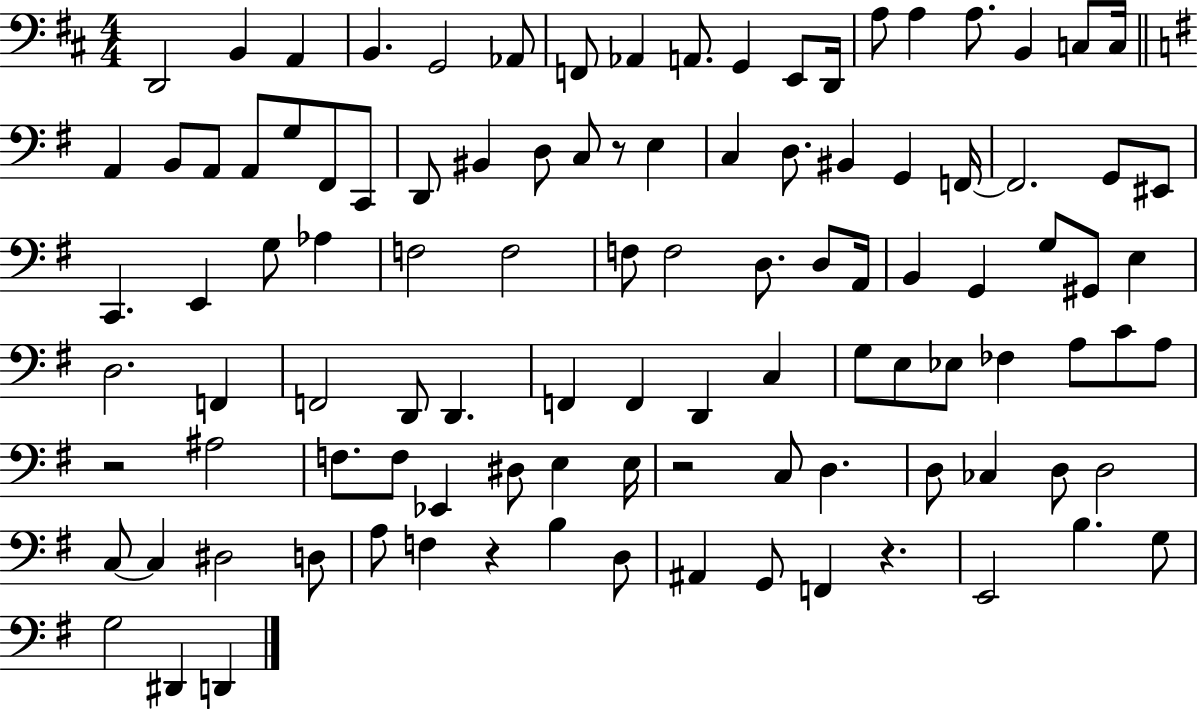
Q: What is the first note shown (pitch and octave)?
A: D2